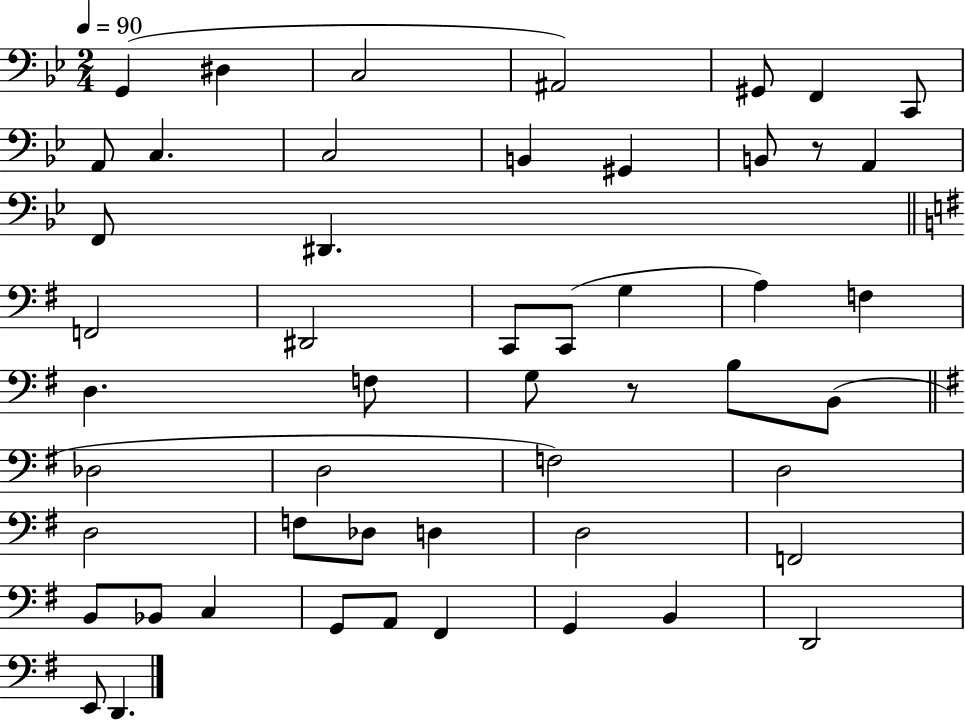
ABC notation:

X:1
T:
M:2/4
L:1/8
Q:1/4=90
K:Bb clef=bass
(G,,2 ^D,2 | C,4 | ^A,,4) | ^G,, F,,2 C,, |
A,, C,3 | C,4 | =B,,2 ^G,,2 | =B,, z A,,2 |
F,, ^D,,3 ||
K:Em clef=bass
=F,,4 | ^D,,4 | C,, (C,, G,2 | A,2) =F,2 |
D,3 =F, | G, z B, (B,, ||
K:G clef=bass
_D,4 | D,4 | =F,4) | D,4 |
D,4 | =F, _D, =D,2 | D,4 | =F,,4 |
B,, _B,, C,2 | G,, A,, F,,2 | G,,2 B,,2 | D,,4 |
E,, D,,3 |]